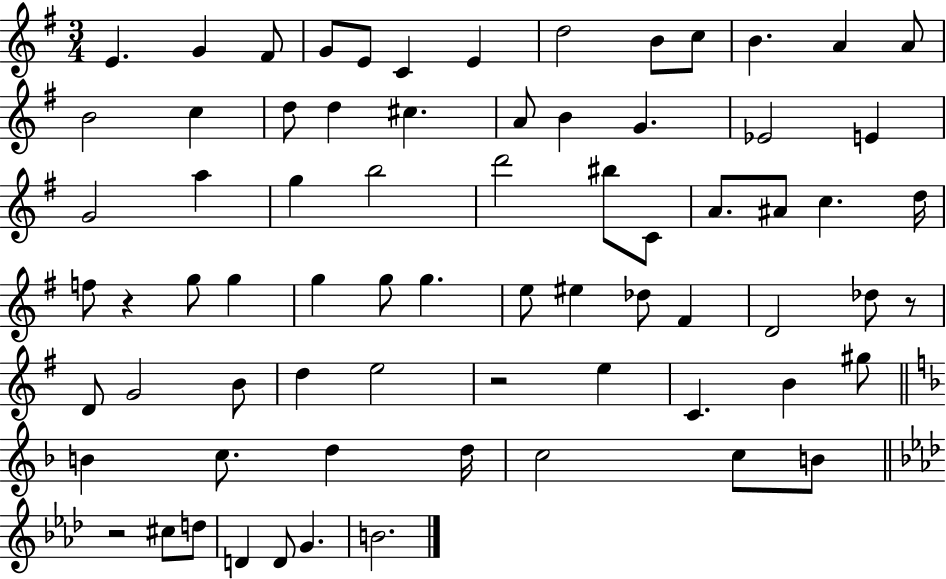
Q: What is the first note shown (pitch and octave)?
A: E4